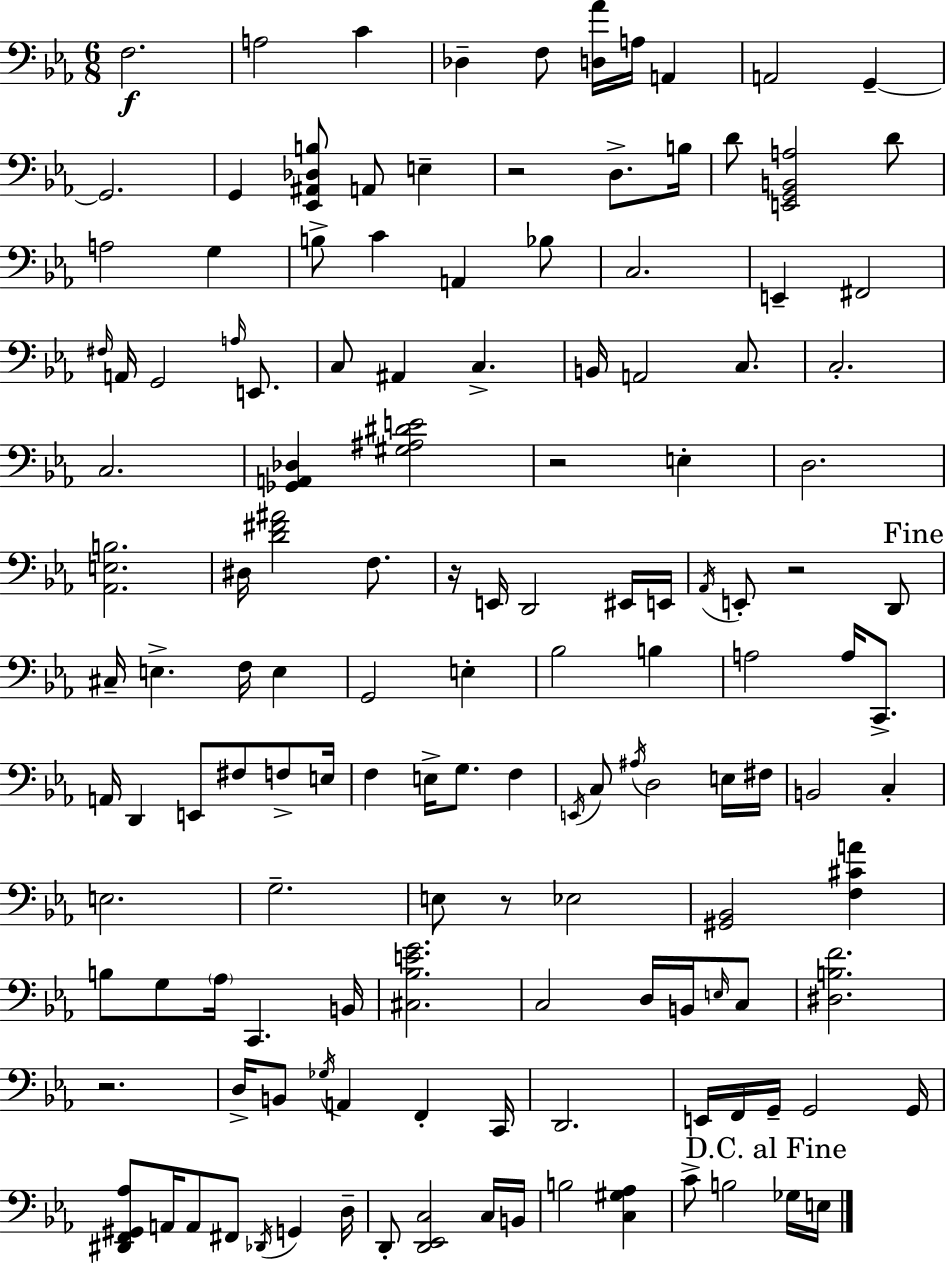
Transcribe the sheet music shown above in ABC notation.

X:1
T:
M:6/8
L:1/8
K:Cm clef=bass
!f!F,6 | =A,4 C2 | !tenuto!_D,2 F, [=D,A]/2 =A,/2 =A,,2 | =A,,4 !tenuto!G,,2- |
G,,6 | G,,2 [E,,^A,,_D,=B,] =A,, !tenuto!=E,2 | z4 !accent!D,3/2 =B,/2 | D [=E,,G,,=B,,=A,]4 D |
=A,4 G,2 | !accent!=B, C2 =A,,2 _B, | C,6 | !tenuto!=E,,2 ^F,,4 |
{^F,/2} =A,,/2 G,,4 {=A,/2} =E,,3/2 | C, ^A,,2 !accent!C,3 | =B,,/2 =A,,4 C,3/2 | .C,6 |
C,6 | [_G,,=A,,_D,]2 [^G,^A,^D=E]4 | z4 .=E,2 | D,6 |
[A,,=E,=B,]6 | ^D,/2 [=D^F^A]4 =F,3/2 | z/2 =E,,/2 D,,4 ^E,,/2 =E,,/2 | {/A,,/2} .=E,, z4 D,, "^Fine"|
!tenuto!^C,/2 !accent!=E,3 F,/2 =E,2 | G,,4 .=E,2 | B,4 =B,2 | =A,4 =A,/2 !accent!C,,3/2 |
=A,,/2 D,,2 =E,, ^F, !accent!=F, =E,/2 | F,2 !accent!=E,/2 G,3/2 F,2 | {/=E,,/2} C, {/^A,/2} D,4 =E,/2 ^F,/2 | =B,,4 .C,2 |
=E,6 | !tenuto!G,6 | =E, z _E,4 | [^G,,B,,]4 [F,^C=A]2 |
=B, G, A,/2 C,,3 =B,,/2 | [^C,B,=EG]6 | C,4 D,/2 =B,,/2 {=E,/2} C, | [^D,=B,F]6 |
z6 | !accent!D,/2 =B,, {/_G,/2} =A,,2 .F,,2 C,,/2 | D,,6 | =E,,/2 F,,/2 !tenuto!G,,/2 G,,4 G,,/2 |
[^D,,F,,^G,,A,] =A,,/2 =A,, ^F,, {/_D,,/2} =G,,2 !tenuto!=D,/2 | .D,, [D,,E,,C,]4 C,/2 =B,,/2 | =B,4 [C,^G,A,]2 | !accent!C =B,4 _G,/2 =E,/2 "^D.C. al Fine"|]